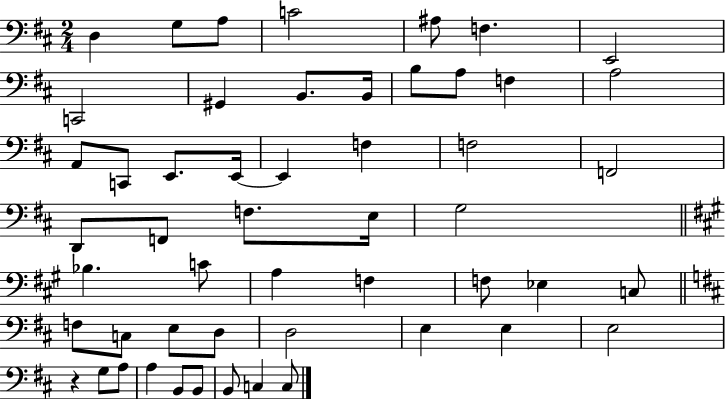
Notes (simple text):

D3/q G3/e A3/e C4/h A#3/e F3/q. E2/h C2/h G#2/q B2/e. B2/s B3/e A3/e F3/q A3/h A2/e C2/e E2/e. E2/s E2/q F3/q F3/h F2/h D2/e F2/e F3/e. E3/s G3/h Bb3/q. C4/e A3/q F3/q F3/e Eb3/q C3/e F3/e C3/e E3/e D3/e D3/h E3/q E3/q E3/h R/q G3/e A3/e A3/q B2/e B2/e B2/e C3/q C3/e